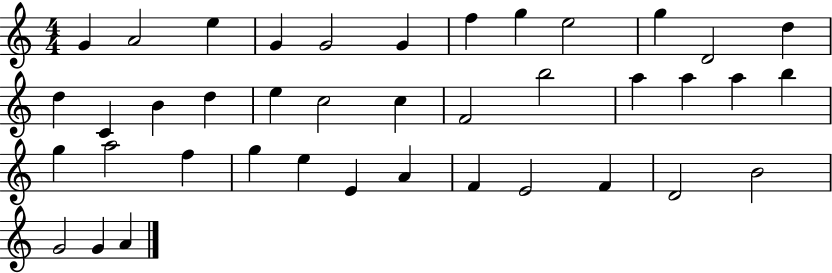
{
  \clef treble
  \numericTimeSignature
  \time 4/4
  \key c \major
  g'4 a'2 e''4 | g'4 g'2 g'4 | f''4 g''4 e''2 | g''4 d'2 d''4 | \break d''4 c'4 b'4 d''4 | e''4 c''2 c''4 | f'2 b''2 | a''4 a''4 a''4 b''4 | \break g''4 a''2 f''4 | g''4 e''4 e'4 a'4 | f'4 e'2 f'4 | d'2 b'2 | \break g'2 g'4 a'4 | \bar "|."
}